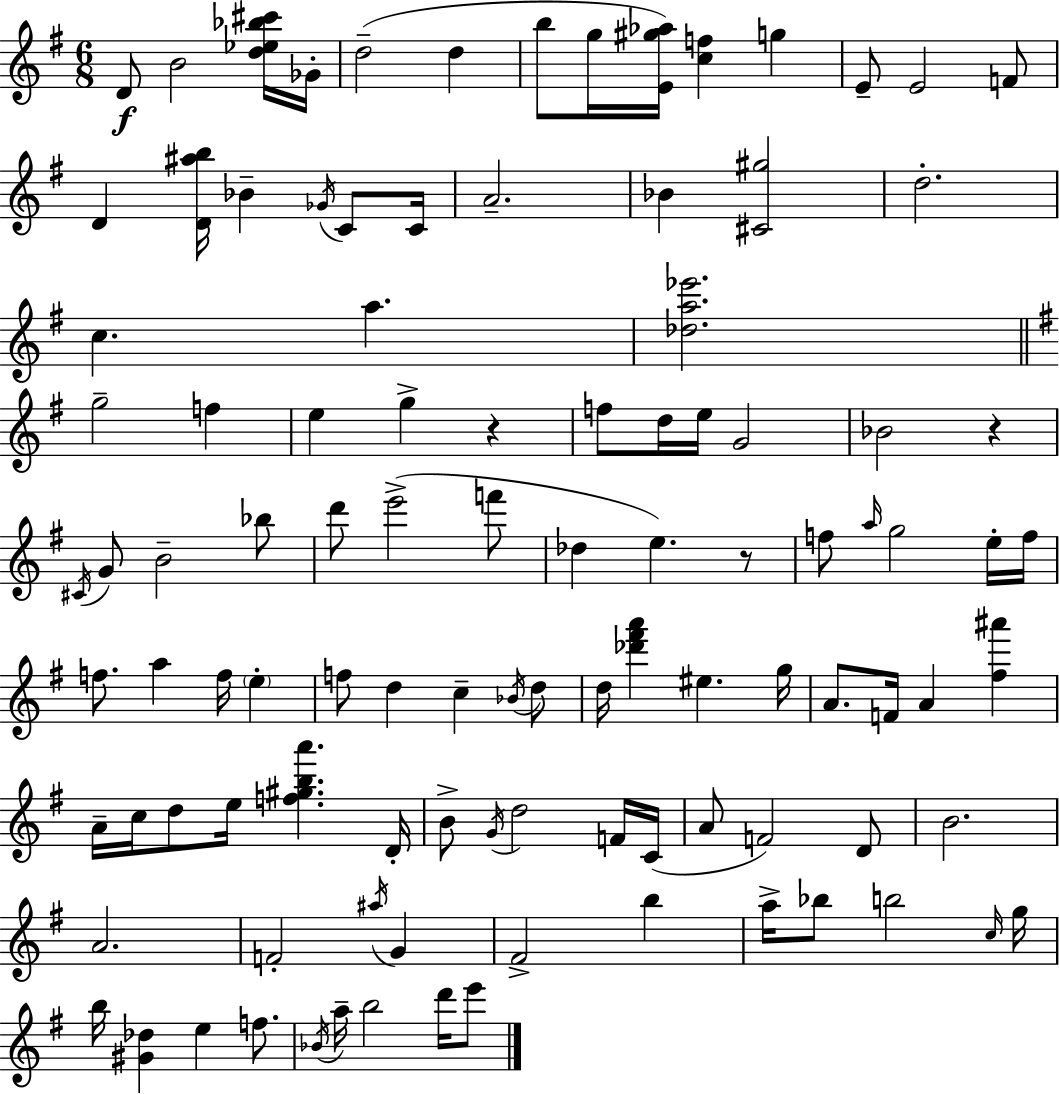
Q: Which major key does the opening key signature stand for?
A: G major